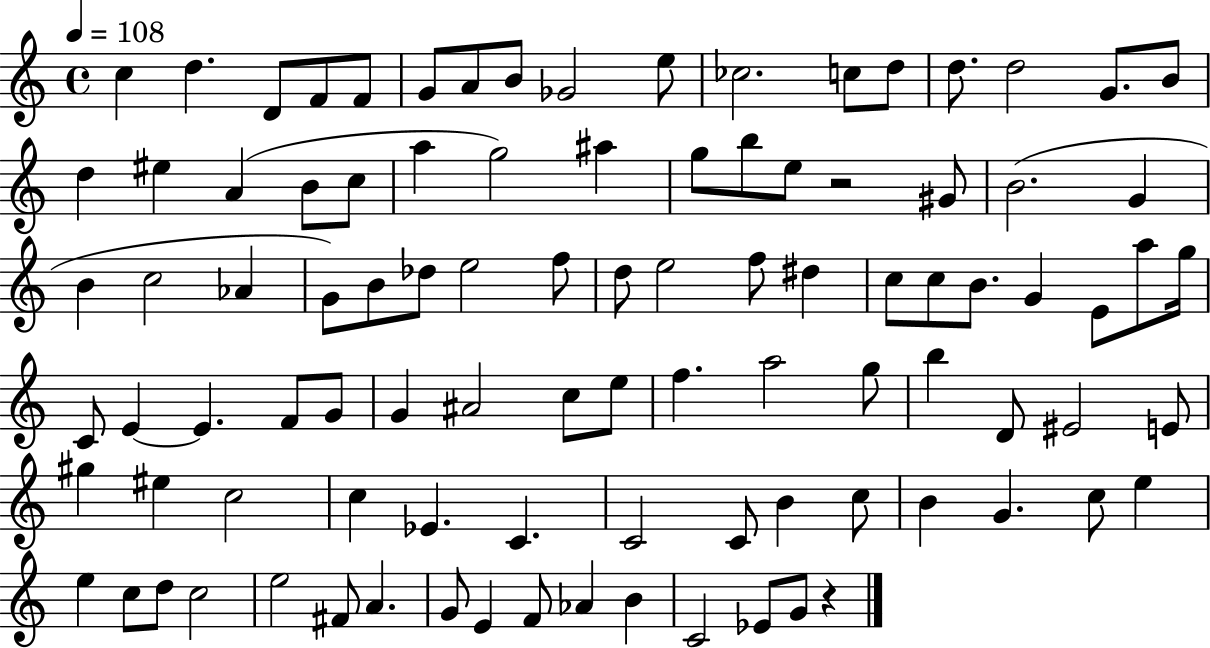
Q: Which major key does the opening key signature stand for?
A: C major